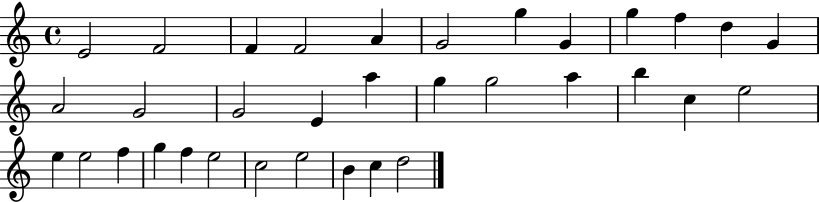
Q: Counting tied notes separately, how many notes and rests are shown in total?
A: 34